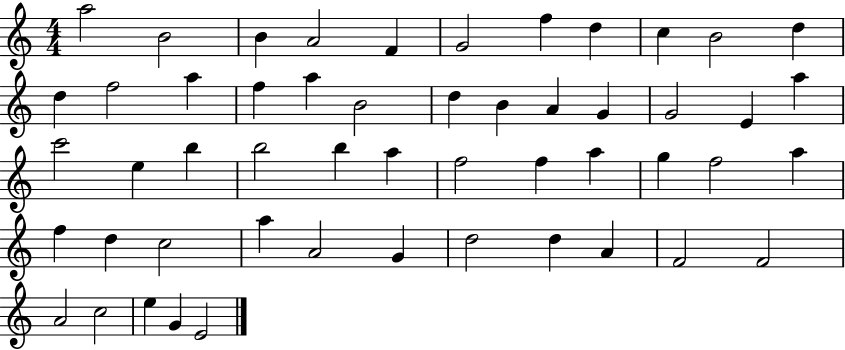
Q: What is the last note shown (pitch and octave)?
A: E4